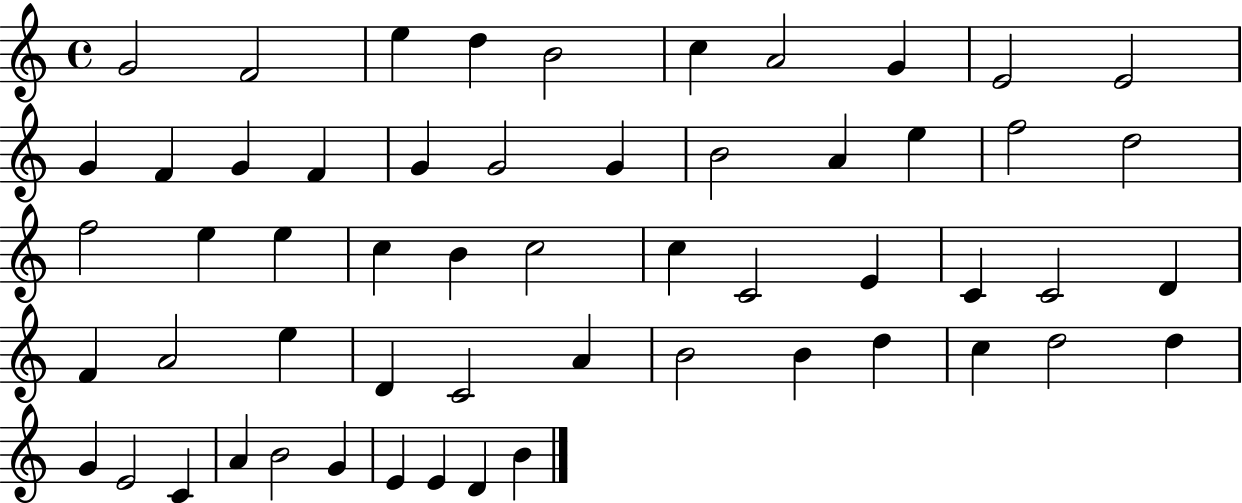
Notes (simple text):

G4/h F4/h E5/q D5/q B4/h C5/q A4/h G4/q E4/h E4/h G4/q F4/q G4/q F4/q G4/q G4/h G4/q B4/h A4/q E5/q F5/h D5/h F5/h E5/q E5/q C5/q B4/q C5/h C5/q C4/h E4/q C4/q C4/h D4/q F4/q A4/h E5/q D4/q C4/h A4/q B4/h B4/q D5/q C5/q D5/h D5/q G4/q E4/h C4/q A4/q B4/h G4/q E4/q E4/q D4/q B4/q